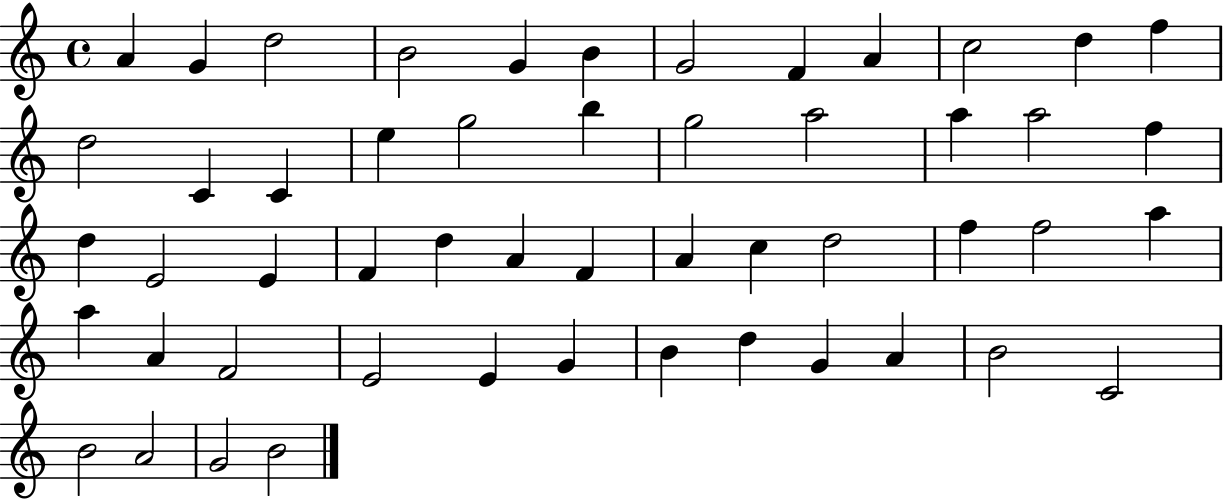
A4/q G4/q D5/h B4/h G4/q B4/q G4/h F4/q A4/q C5/h D5/q F5/q D5/h C4/q C4/q E5/q G5/h B5/q G5/h A5/h A5/q A5/h F5/q D5/q E4/h E4/q F4/q D5/q A4/q F4/q A4/q C5/q D5/h F5/q F5/h A5/q A5/q A4/q F4/h E4/h E4/q G4/q B4/q D5/q G4/q A4/q B4/h C4/h B4/h A4/h G4/h B4/h